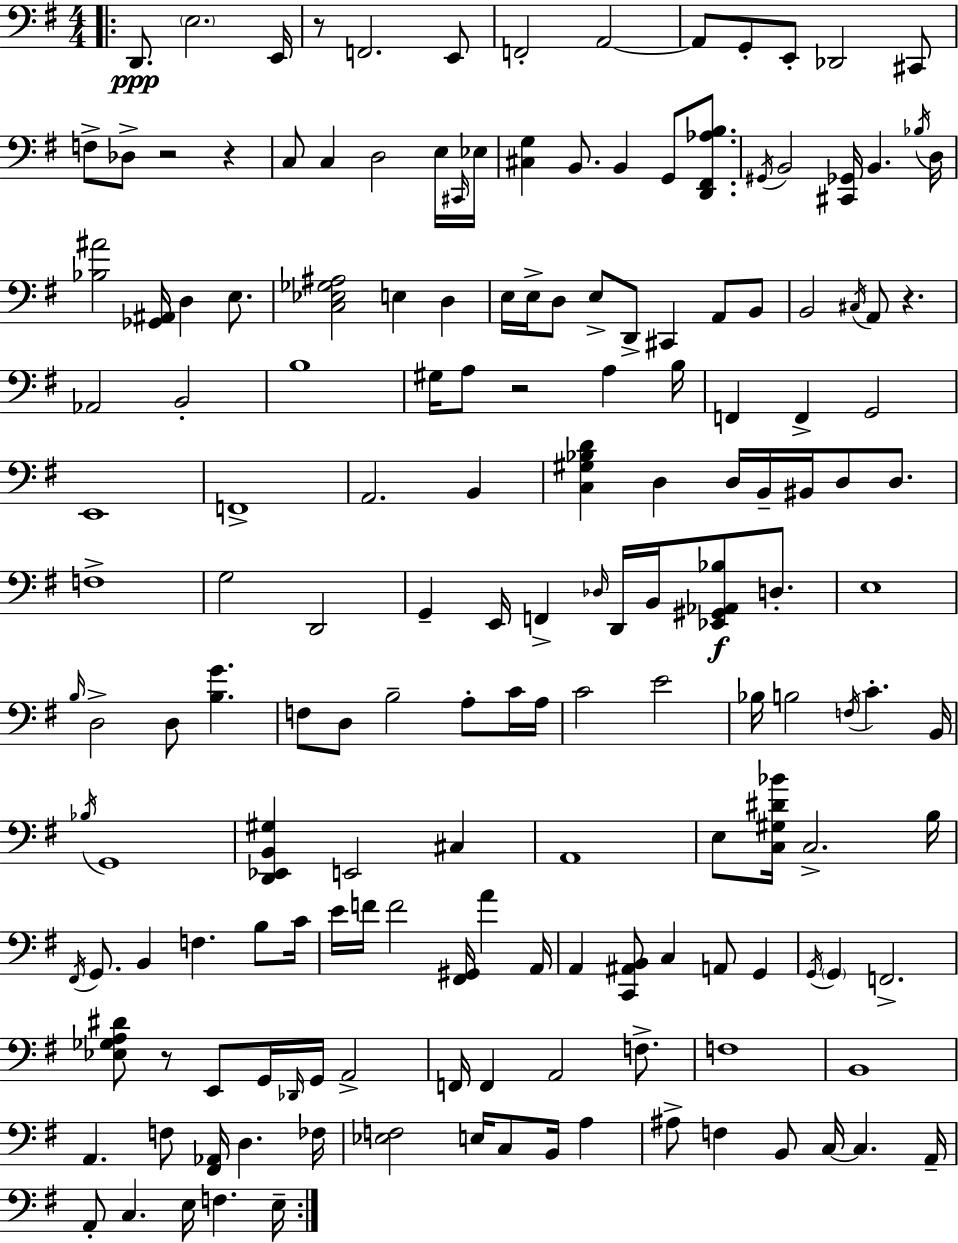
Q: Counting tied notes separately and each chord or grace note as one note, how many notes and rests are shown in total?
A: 168